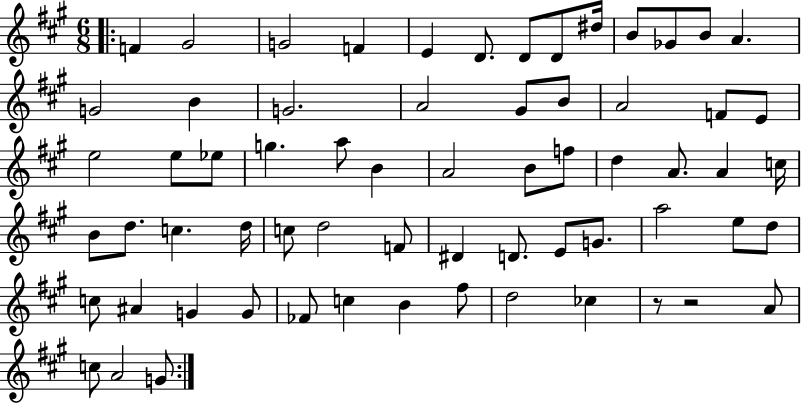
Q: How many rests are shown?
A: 2